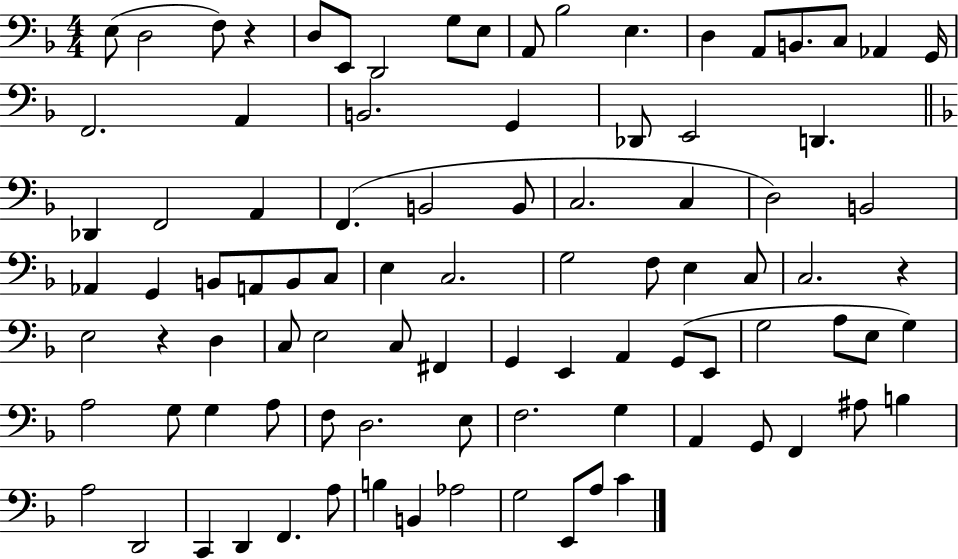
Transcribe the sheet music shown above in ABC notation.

X:1
T:
M:4/4
L:1/8
K:F clef=bass
(E, D,4 F,) z2 | D, E,, D,,4 G, E, | A,, B,4 E,3 | D,2 A,, =B,,3/2 C, _A,,2 G,,/2 |
F,,6 A,,2 | =B,,6 G,,2 | _D,, E,,4 =D,,3 ||
K:Dm clef=bass
_D,,2 F,,4 A,,2 | (F,,3 =B,,4 =B,, | C,6 C,2 | D,4) =B,,4 |
_A,,2 G,,2 =B,, =A,, =B,, C, | E,2 C,6 | G,4 F, E,2 C, | C,6 z2 |
E,4 z2 D,2 | C, E,4 C, ^F,,2 | G,,2 E,,2 A,,2 (G,, E,, | G,4 A, E, G,2) |
A,4 G, G,2 A, | F, D,6 E, | F,6 G,2 | A,,2 G,, F,,2 ^A, =B,2 |
A,4 D,,4 | C,,2 D,,2 F,,3 A, | =B,2 =B,,2 _A,4 | G,4 E,, A, C2 |]